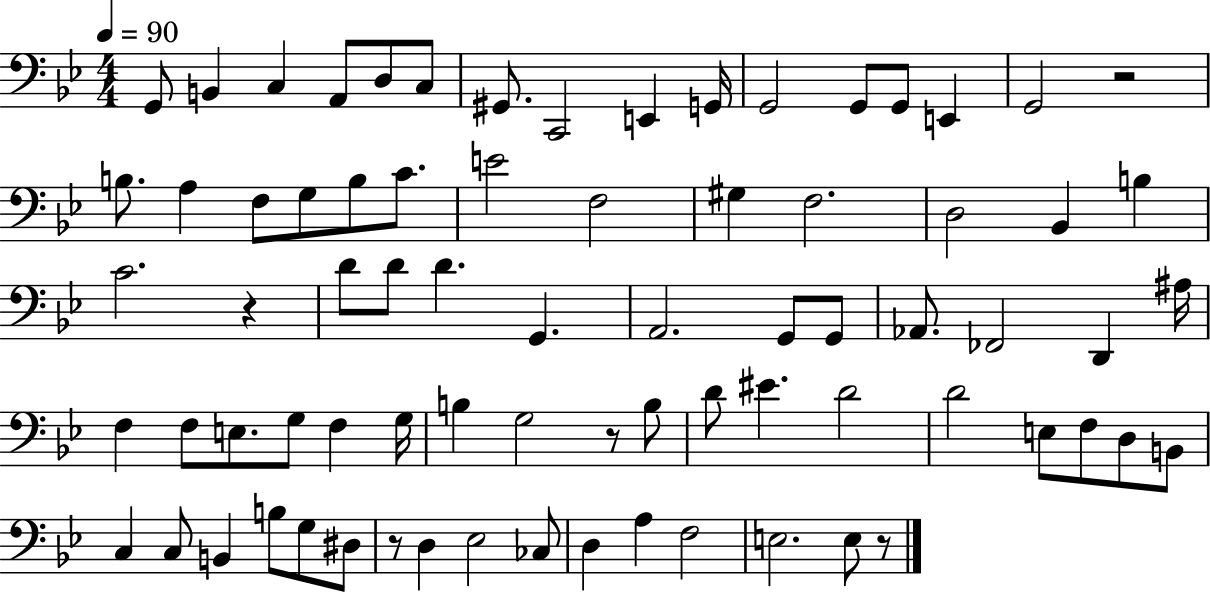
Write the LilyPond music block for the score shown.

{
  \clef bass
  \numericTimeSignature
  \time 4/4
  \key bes \major
  \tempo 4 = 90
  g,8 b,4 c4 a,8 d8 c8 | gis,8. c,2 e,4 g,16 | g,2 g,8 g,8 e,4 | g,2 r2 | \break b8. a4 f8 g8 b8 c'8. | e'2 f2 | gis4 f2. | d2 bes,4 b4 | \break c'2. r4 | d'8 d'8 d'4. g,4. | a,2. g,8 g,8 | aes,8. fes,2 d,4 ais16 | \break f4 f8 e8. g8 f4 g16 | b4 g2 r8 b8 | d'8 eis'4. d'2 | d'2 e8 f8 d8 b,8 | \break c4 c8 b,4 b8 g8 dis8 | r8 d4 ees2 ces8 | d4 a4 f2 | e2. e8 r8 | \break \bar "|."
}